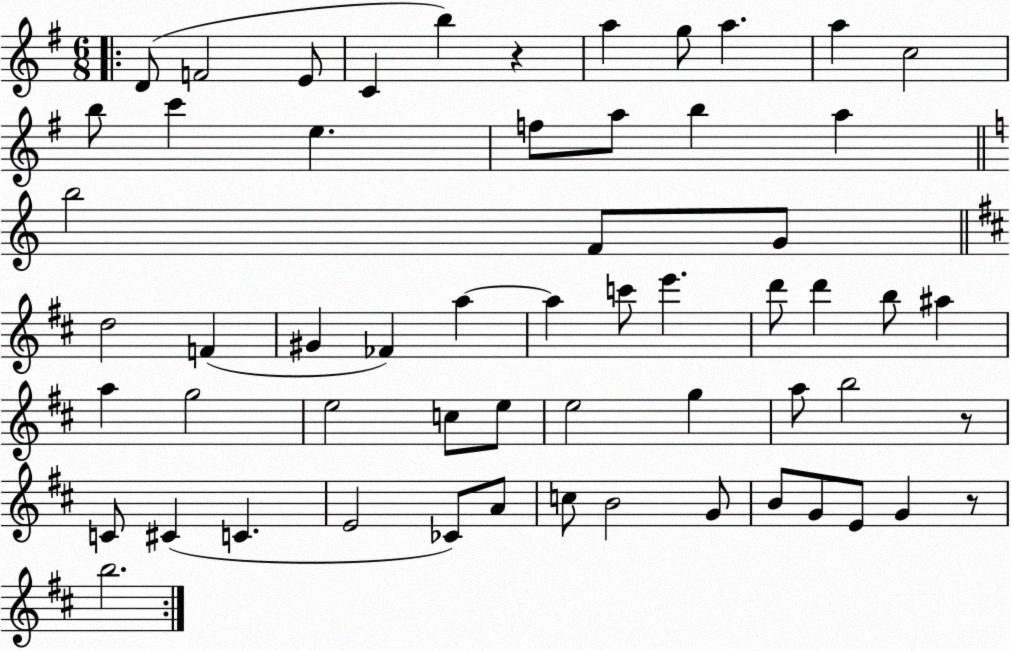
X:1
T:
M:6/8
L:1/8
K:G
|: (D =F4 E | C2 b2) z2 | a2 g a3 | a2 c4 |
b c'2 e3 | =f a b2 a2 ||
K:C
b4 F G ||
K:Bm
d4 (=F2 | ^G2 _F2) a2- | a2 =c' e'3 | d' d'2 b ^a2 |
a2 g4 | e4 =c e | e4 g2 | a b4 z |
=C (^C2 =C3 | E4 _C) A | =c B4 G | B G E G2 z |
b6 :|